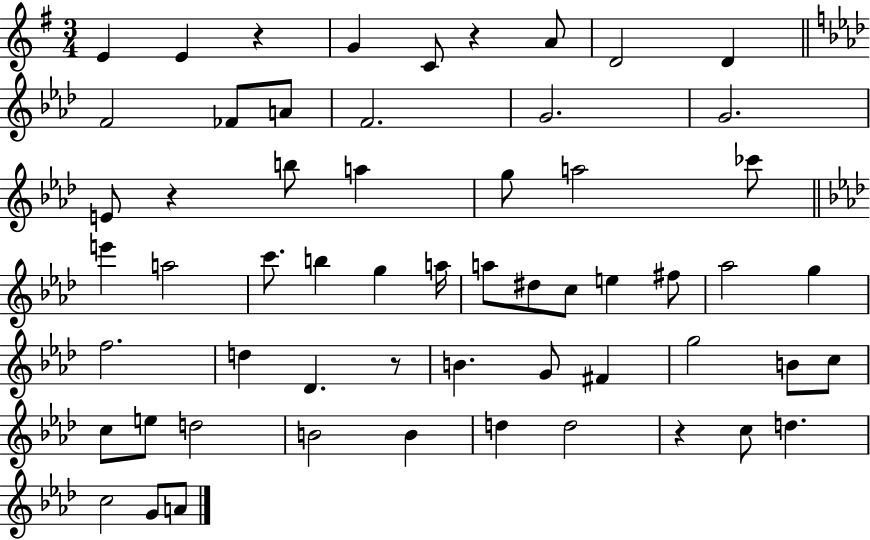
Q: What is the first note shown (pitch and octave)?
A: E4